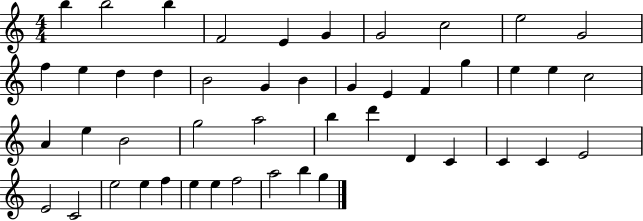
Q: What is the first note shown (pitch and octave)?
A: B5